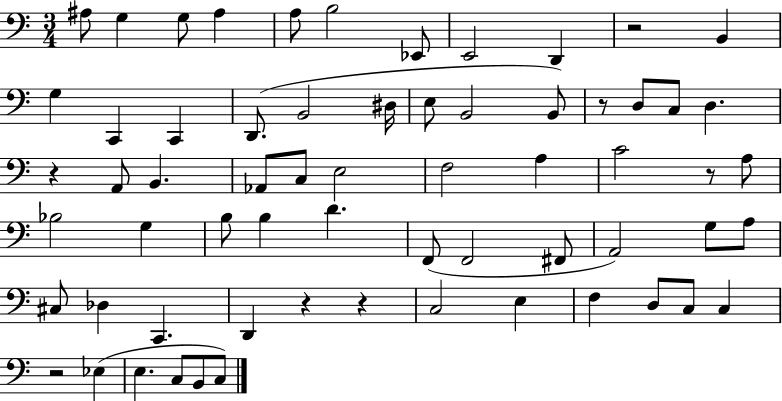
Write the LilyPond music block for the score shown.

{
  \clef bass
  \numericTimeSignature
  \time 3/4
  \key c \major
  ais8 g4 g8 ais4 | a8 b2 ees,8 | e,2 d,4 | r2 b,4 | \break g4 c,4 c,4 | d,8.( b,2 dis16 | e8 b,2 b,8) | r8 d8 c8 d4. | \break r4 a,8 b,4. | aes,8 c8 e2 | f2 a4 | c'2 r8 a8 | \break bes2 g4 | b8 b4 d'4. | f,8( f,2 fis,8 | a,2) g8 a8 | \break cis8 des4 c,4. | d,4 r4 r4 | c2 e4 | f4 d8 c8 c4 | \break r2 ees4( | e4. c8 b,8 c8) | \bar "|."
}